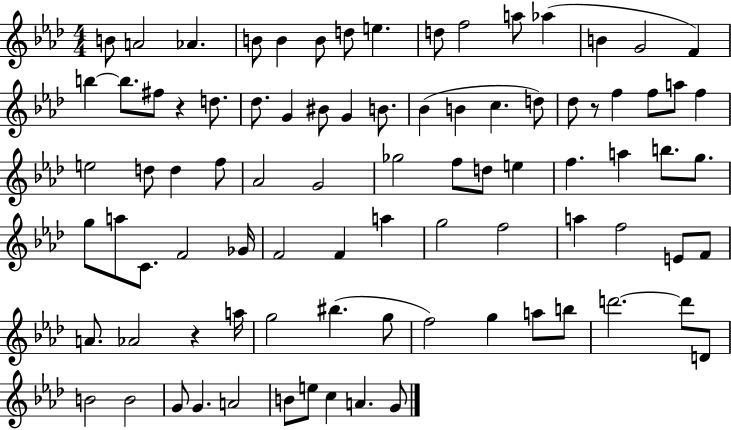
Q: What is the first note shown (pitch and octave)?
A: B4